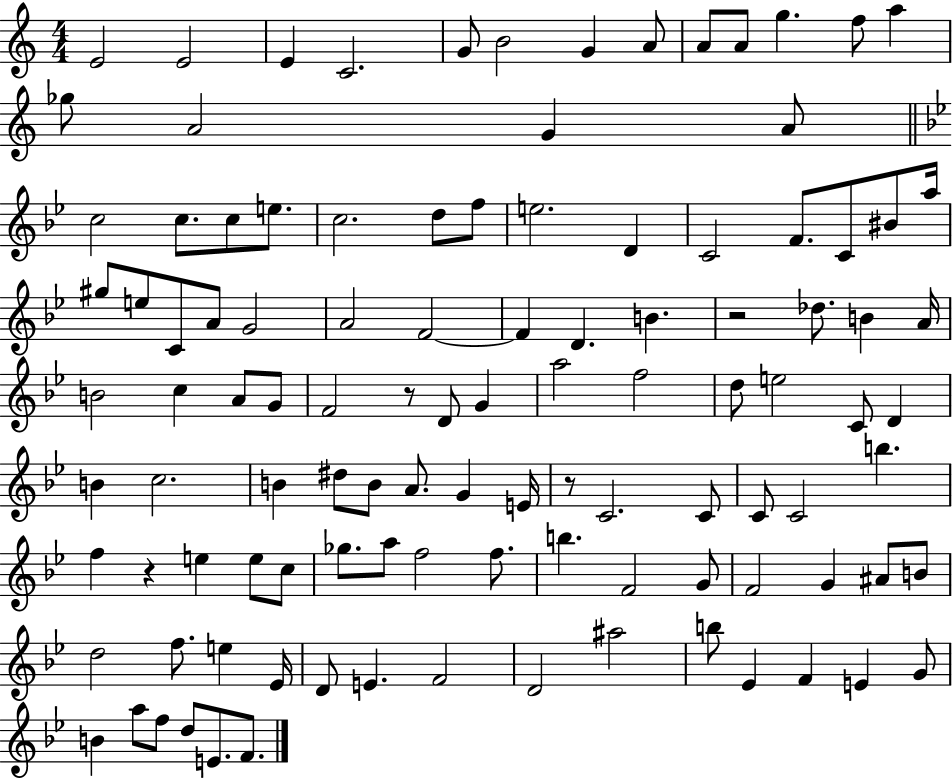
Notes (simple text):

E4/h E4/h E4/q C4/h. G4/e B4/h G4/q A4/e A4/e A4/e G5/q. F5/e A5/q Gb5/e A4/h G4/q A4/e C5/h C5/e. C5/e E5/e. C5/h. D5/e F5/e E5/h. D4/q C4/h F4/e. C4/e B#4/e A5/s G#5/e E5/e C4/e A4/e G4/h A4/h F4/h F4/q D4/q. B4/q. R/h Db5/e. B4/q A4/s B4/h C5/q A4/e G4/e F4/h R/e D4/e G4/q A5/h F5/h D5/e E5/h C4/e D4/q B4/q C5/h. B4/q D#5/e B4/e A4/e. G4/q E4/s R/e C4/h. C4/e C4/e C4/h B5/q. F5/q R/q E5/q E5/e C5/e Gb5/e. A5/e F5/h F5/e. B5/q. F4/h G4/e F4/h G4/q A#4/e B4/e D5/h F5/e. E5/q Eb4/s D4/e E4/q. F4/h D4/h A#5/h B5/e Eb4/q F4/q E4/q G4/e B4/q A5/e F5/e D5/e E4/e. F4/e.